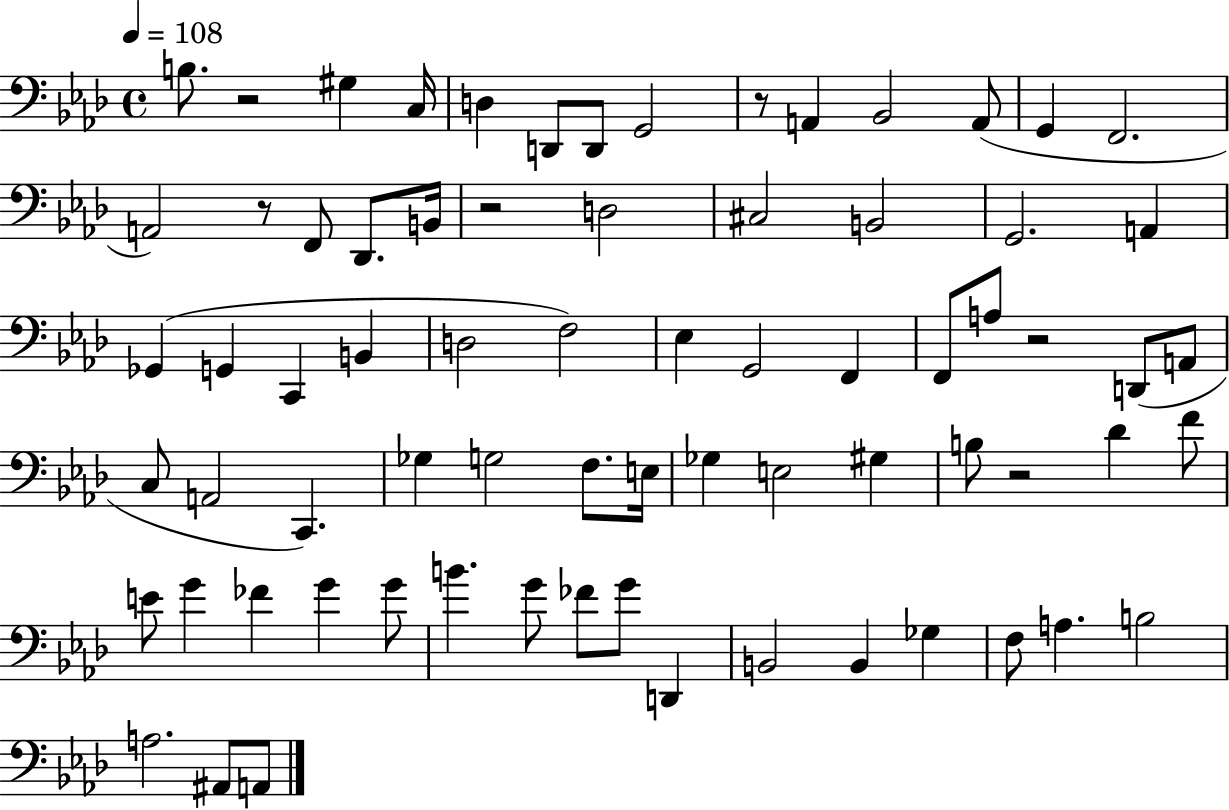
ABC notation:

X:1
T:
M:C
L:1/8
Q:1/4=108
K:Ab clef=bass
=B,3/2 z4 ^G,2 C,/2 | =D,2 =D,, =D,, G,,4 | z =A,,2 B,,4 (=A,, | G,,2 F,,6 |
=A,,4) z F,, D,,3/2 =B,,/2 | z4 =D,4 | ^C,4 =B,,4 | G,,6 =A,,2 |
(_G,,2 =G,,2 C,,2 =B,,2 | =D,4 F,4) | E,2 G,,4 F,,2 | F,, =A, z4 (=D,, =A,, |
C, =A,,4 C,,3) | _G,2 =G,4 F,3/2 =E,/2 | _G,2 =E,4 ^G,2 | =B, z4 D2 F |
=E G2 _F2 G2 G | =B3 G _F G =D,,2 | =B,,4 =B,,2 _G,2 | F, =A,3 =B,4 |
=A,6 ^A,, =A,, |]